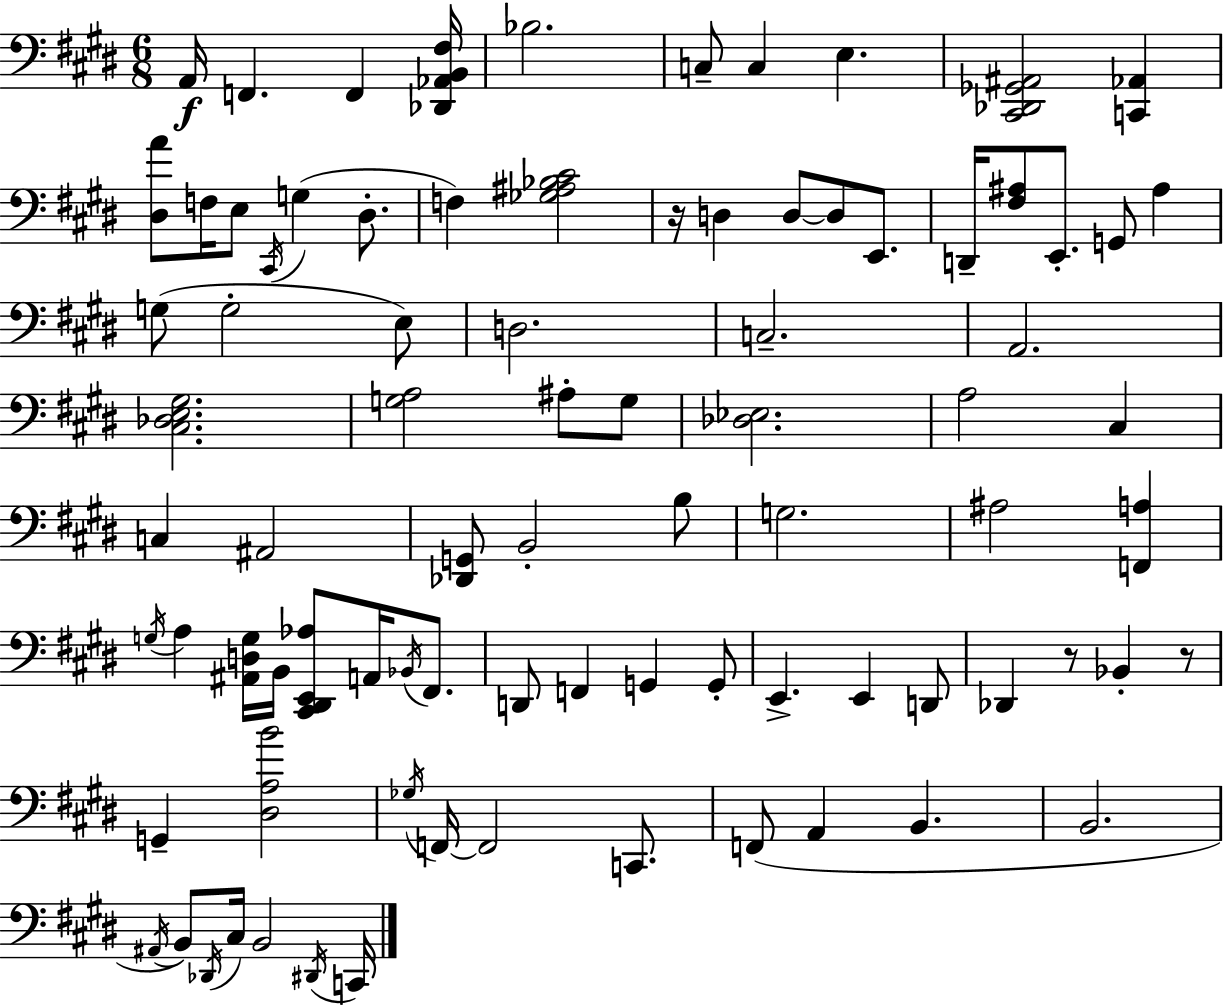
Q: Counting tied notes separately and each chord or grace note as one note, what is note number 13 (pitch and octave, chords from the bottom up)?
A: E3